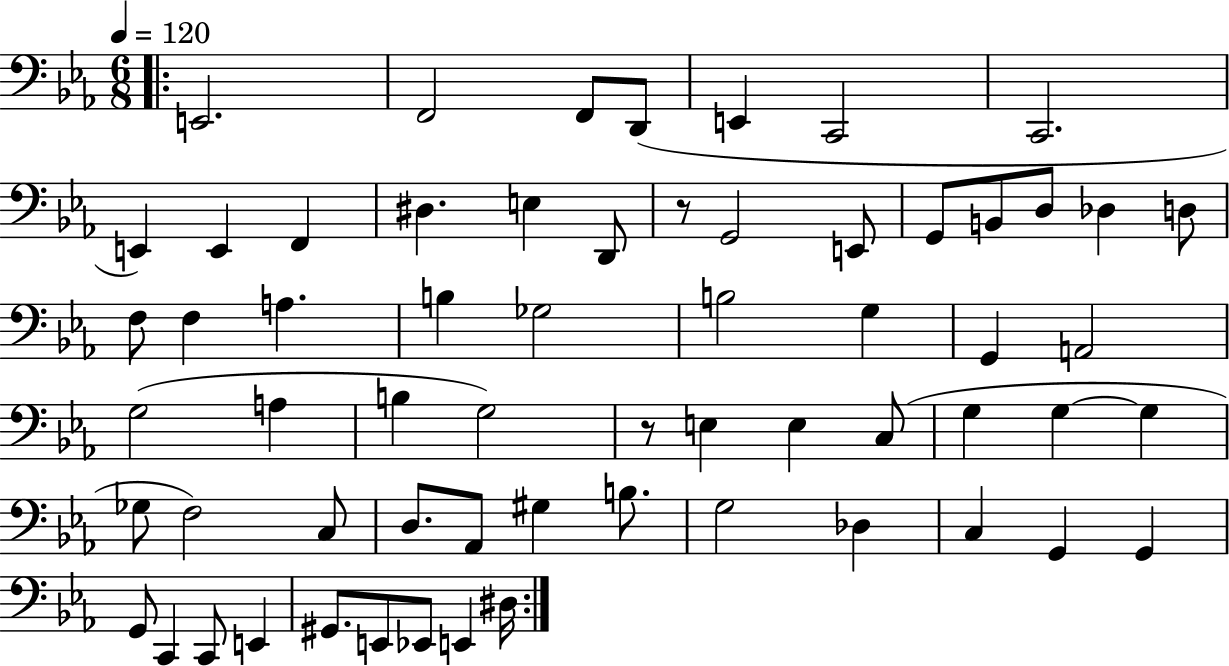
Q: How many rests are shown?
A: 2